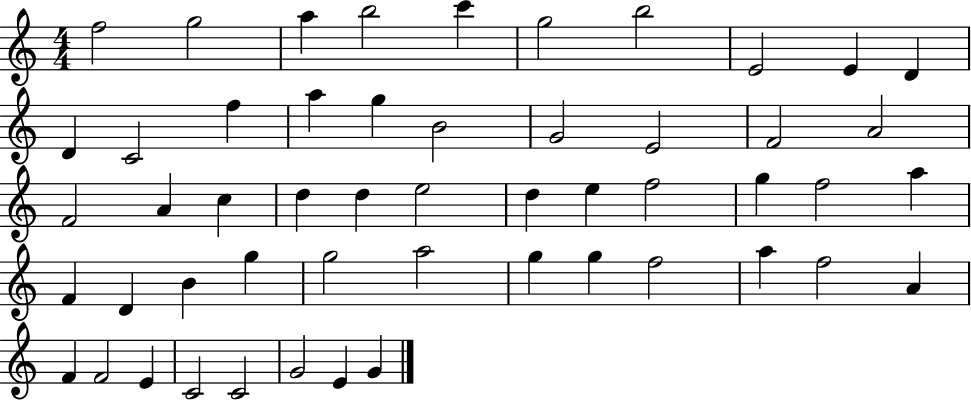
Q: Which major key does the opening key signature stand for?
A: C major